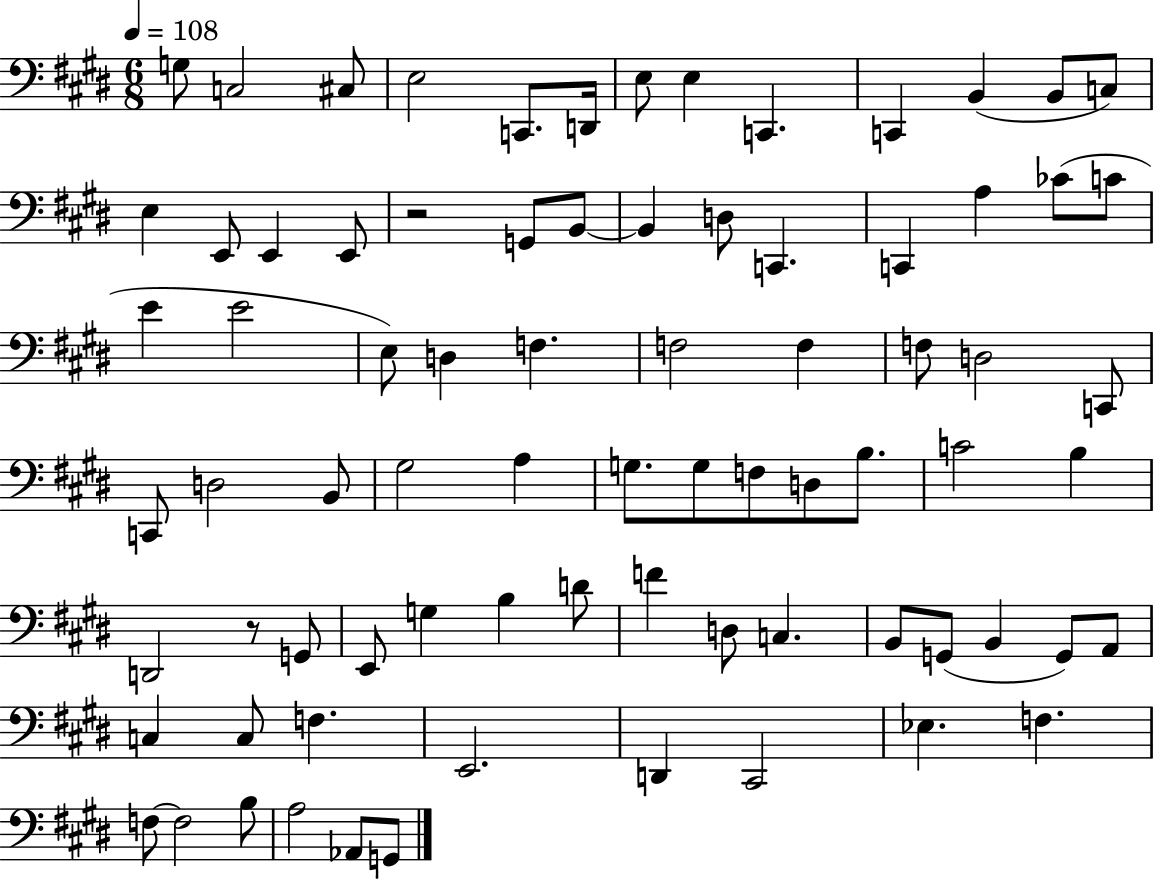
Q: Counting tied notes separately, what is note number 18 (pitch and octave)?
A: G2